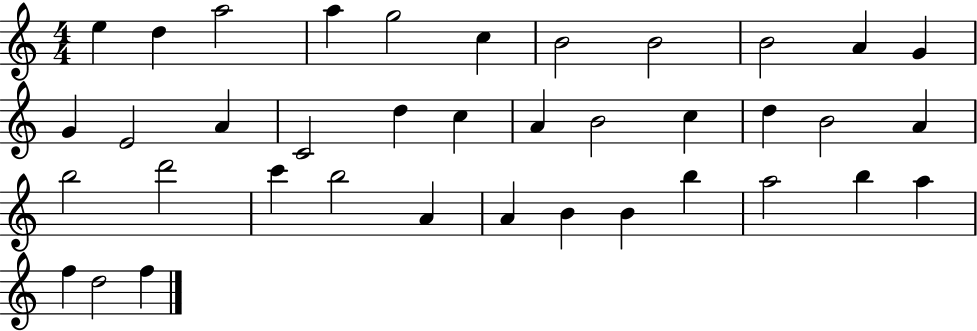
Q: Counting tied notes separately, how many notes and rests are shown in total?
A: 38